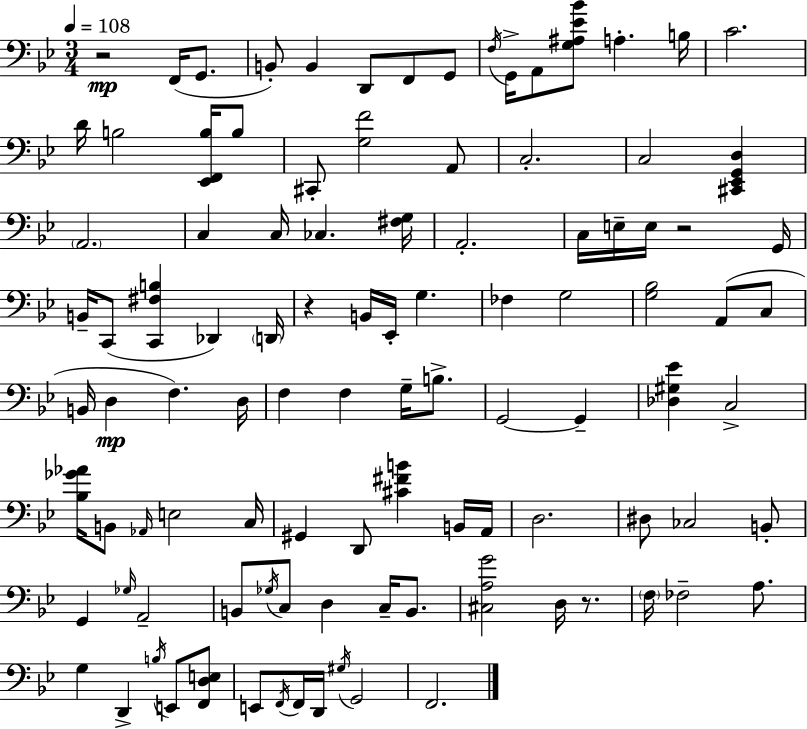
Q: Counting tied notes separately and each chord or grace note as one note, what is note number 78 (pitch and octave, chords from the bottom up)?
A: Gb3